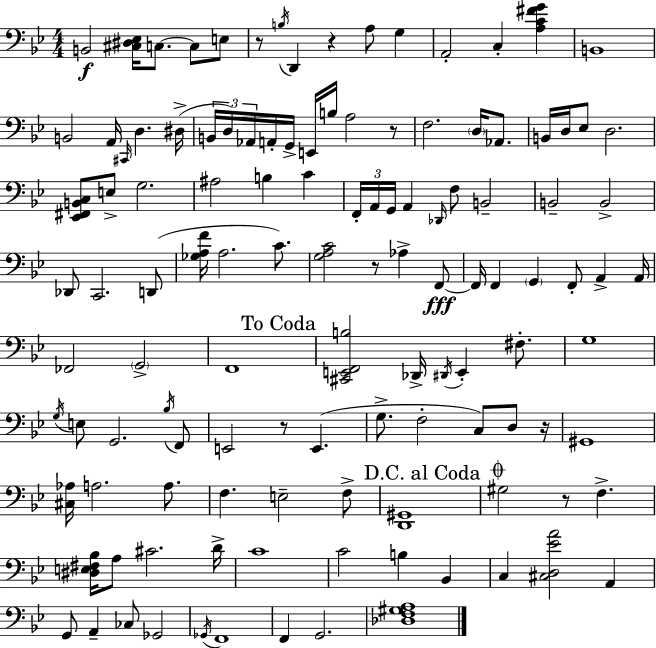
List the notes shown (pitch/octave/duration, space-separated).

B2/h [C#3,D#3,Eb3]/s C3/e. C3/e E3/e R/e {B3/s} D2/q R/q A3/e G3/q A2/h C3/q [A3,C4,F#4,G4]/q B2/w B2/h A2/s {C#2/s} D3/q. D#3/s 3(B2/s D3/s Ab2/s) A2/s G2/s E2/s B3/s A3/h R/e F3/h. D3/s Ab2/e. B2/s D3/s Eb3/e D3/h. [Eb2,F#2,B2,C3]/e E3/e G3/h. A#3/h B3/q C4/q 3(F2/s A2/s G2/s) A2/q {Db2/s} F3/e B2/h B2/h B2/h Db2/e C2/h. D2/e [Gb3,A3,F4]/s A3/h. C4/e. [G3,A3,C4]/h R/e Ab3/q F2/e F2/s F2/q G2/q F2/e A2/q A2/s Fb2/h G2/h F2/w [C#2,E2,F2,B3]/h Db2/s {D#2/s} E2/q F#3/e. G3/w {G3/s} E3/e G2/h. {Bb3/s} F2/e E2/h R/e E2/q. G3/e. F3/h C3/e D3/e R/s G#2/w [C#3,Ab3]/s A3/h. A3/e. F3/q. E3/h F3/e [D2,G#2]/w G#3/h R/e F3/q. [D#3,E3,F#3,Bb3]/s A3/e C#4/h. D4/s C4/w C4/h B3/q Bb2/q C3/q [C#3,D3,Eb4,A4]/h A2/q G2/e A2/q Cb3/e Gb2/h {Gb2/s} F2/w F2/q G2/h. [Db3,F3,G#3,A3]/w